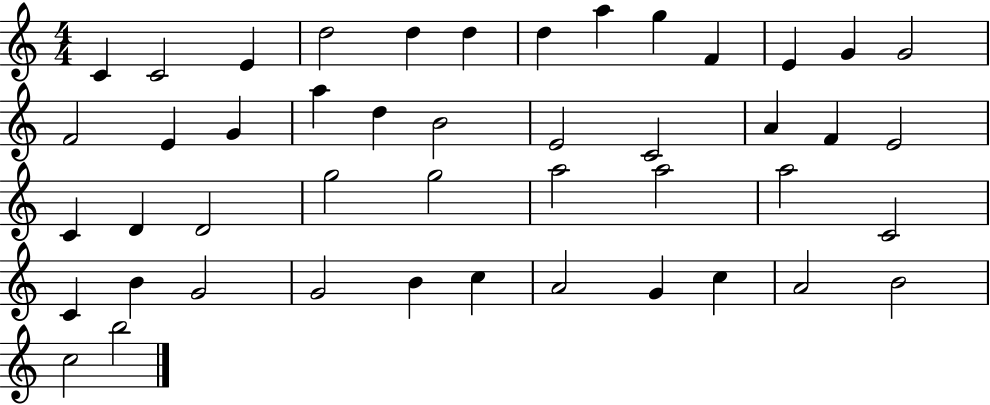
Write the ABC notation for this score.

X:1
T:
M:4/4
L:1/8
K:C
C2 C4 E2 | d4 d2 d2 | d2 a2 g2 F2 | E2 G2 G4 |
F4 E2 G2 | a2 d2 B4 | E4 C4 | A2 F2 E4 |
C2 D2 D4 | g4 g4 | a4 a4 | a4 C4 |
C2 B2 G4 | G4 B2 c2 | A4 G2 c2 | A4 B4 |
c4 b4 |]